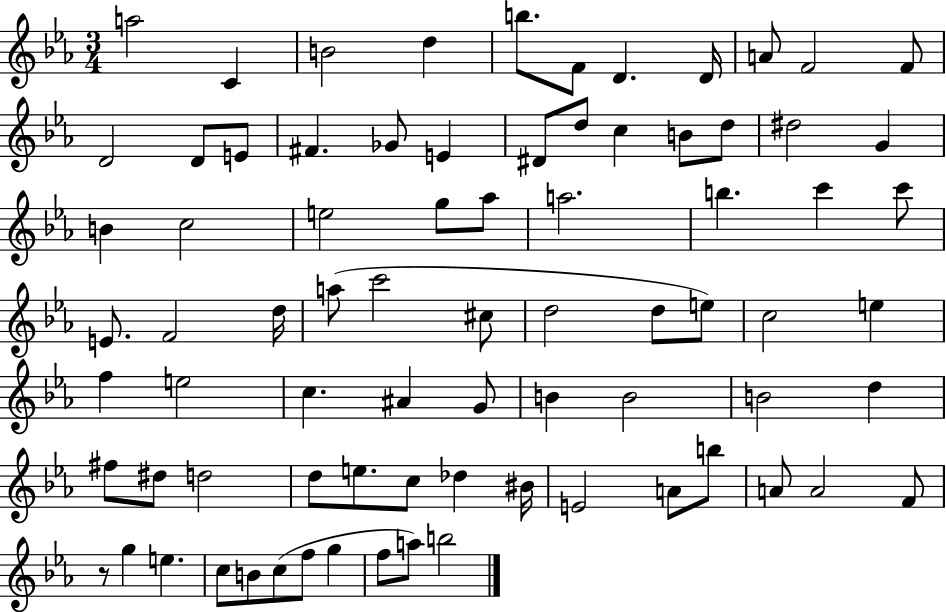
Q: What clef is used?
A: treble